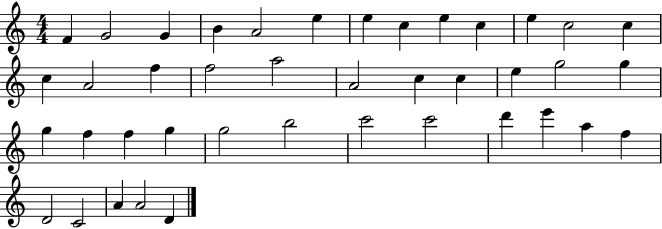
F4/q G4/h G4/q B4/q A4/h E5/q E5/q C5/q E5/q C5/q E5/q C5/h C5/q C5/q A4/h F5/q F5/h A5/h A4/h C5/q C5/q E5/q G5/h G5/q G5/q F5/q F5/q G5/q G5/h B5/h C6/h C6/h D6/q E6/q A5/q F5/q D4/h C4/h A4/q A4/h D4/q